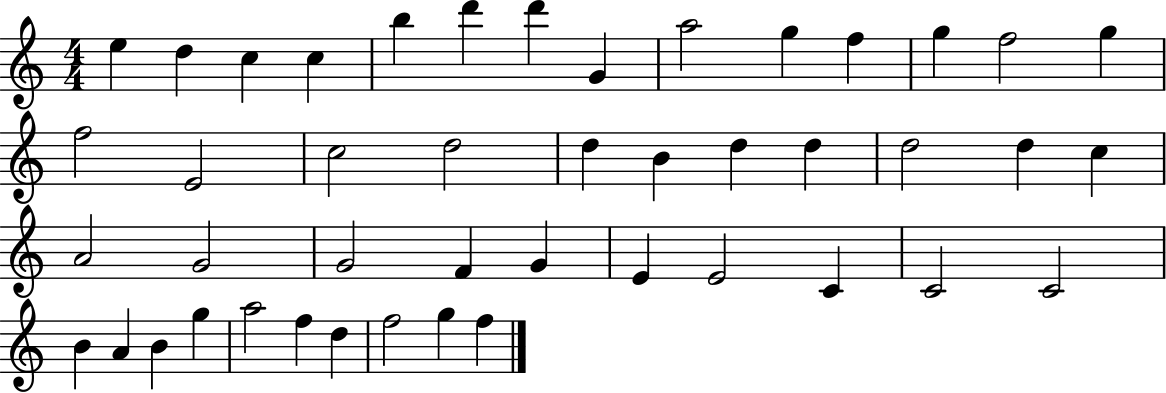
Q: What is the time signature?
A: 4/4